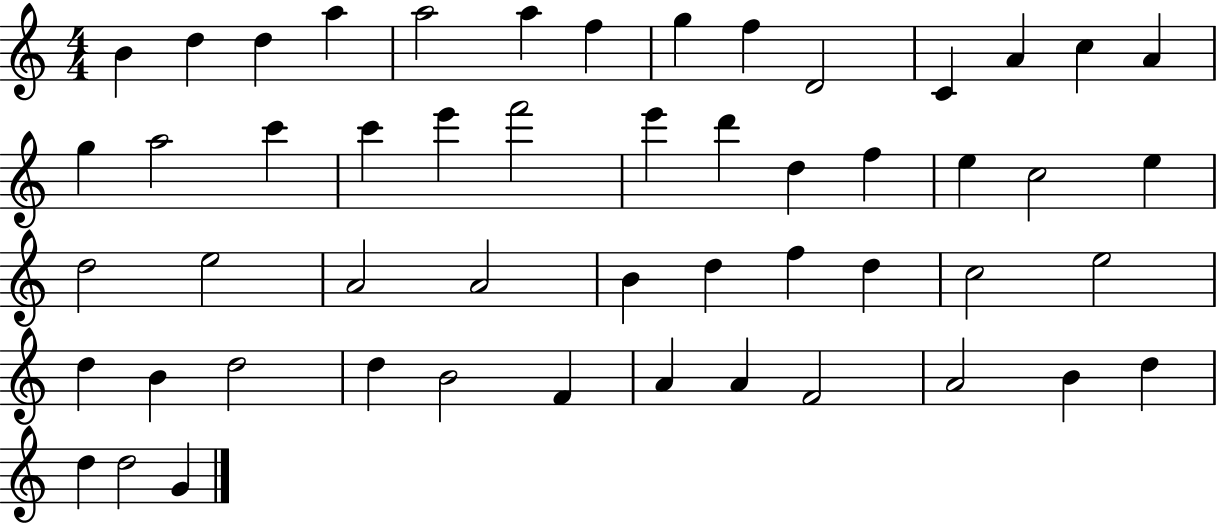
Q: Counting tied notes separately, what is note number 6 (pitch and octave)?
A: A5